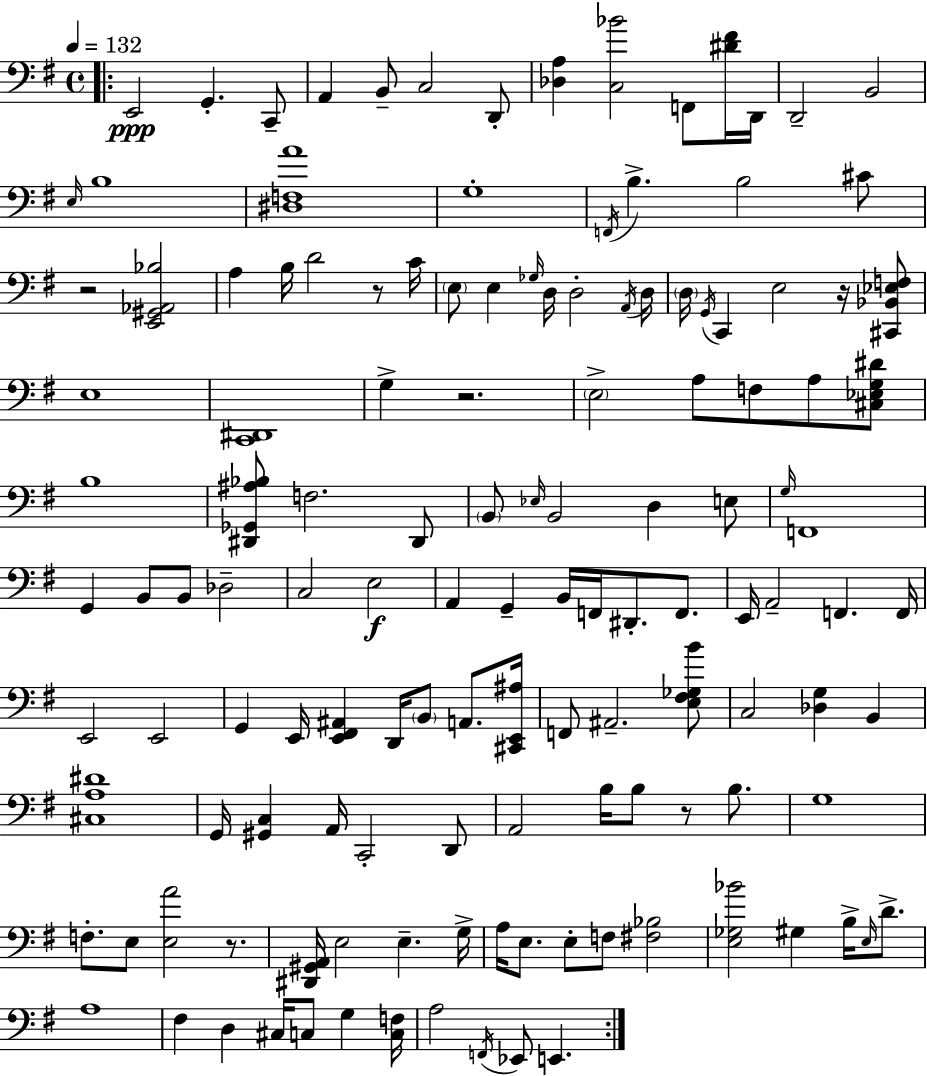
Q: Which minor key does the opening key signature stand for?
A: E minor